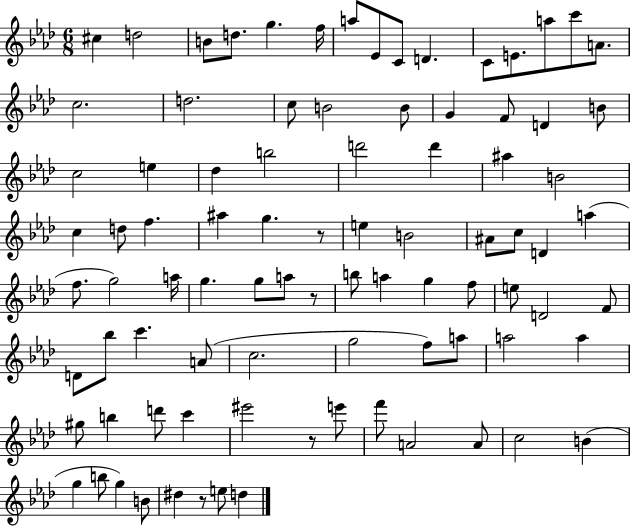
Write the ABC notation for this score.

X:1
T:
M:6/8
L:1/8
K:Ab
^c2 =d4 | =B =d3/2 g3 f/2 | =a E C =D3 | C =E3/2 =a c' =A3/2 |
c6 | =d6 | c =B4 =B | G2 F =D2 =B |
c4 =e2 | d2 =b4 | =d'4 =d'2 | ^a2 =B4 |
c2 =d f3 | ^a2 g3 z | =e2 =B4 | ^A c =D2 (=a2 |
f3/2 g4) =a/2 | g3 g =a z | =b =a2 g2 f | =e =D4 F |
=D b c'3 (=A | c6 | g4 f) =a | =a4 =a2 |
^g =b2 =d' c'2 | ^e'4 z =e' | f' =A4 =A | c4 (=B2 |
g2 =b g2) =B | ^d2 z =e =d2 |]